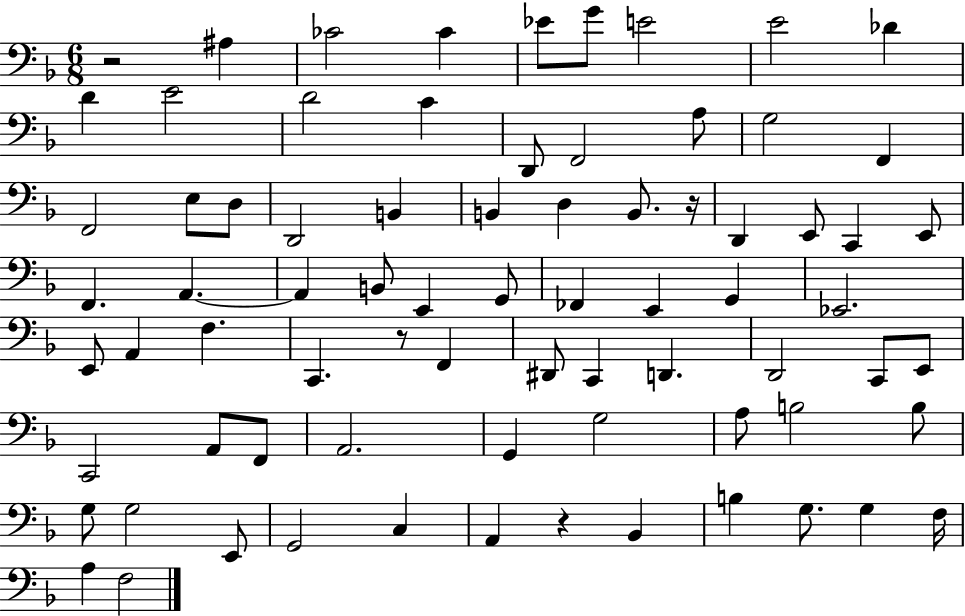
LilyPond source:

{
  \clef bass
  \numericTimeSignature
  \time 6/8
  \key f \major
  r2 ais4 | ces'2 ces'4 | ees'8 g'8 e'2 | e'2 des'4 | \break d'4 e'2 | d'2 c'4 | d,8 f,2 a8 | g2 f,4 | \break f,2 e8 d8 | d,2 b,4 | b,4 d4 b,8. r16 | d,4 e,8 c,4 e,8 | \break f,4. a,4.~ | a,4 b,8 e,4 g,8 | fes,4 e,4 g,4 | ees,2. | \break e,8 a,4 f4. | c,4. r8 f,4 | dis,8 c,4 d,4. | d,2 c,8 e,8 | \break c,2 a,8 f,8 | a,2. | g,4 g2 | a8 b2 b8 | \break g8 g2 e,8 | g,2 c4 | a,4 r4 bes,4 | b4 g8. g4 f16 | \break a4 f2 | \bar "|."
}